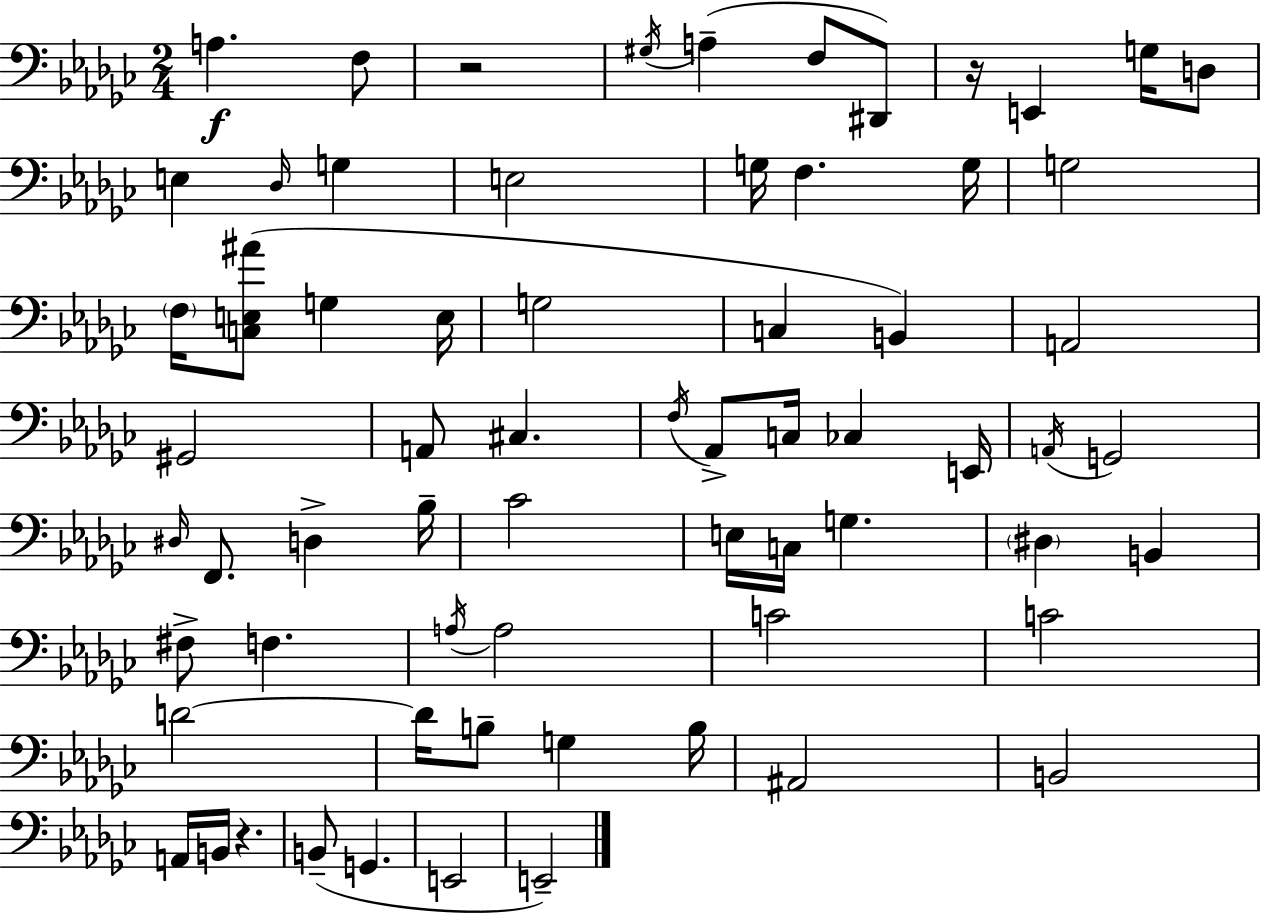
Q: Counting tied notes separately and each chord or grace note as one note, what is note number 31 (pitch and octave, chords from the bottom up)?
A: C3